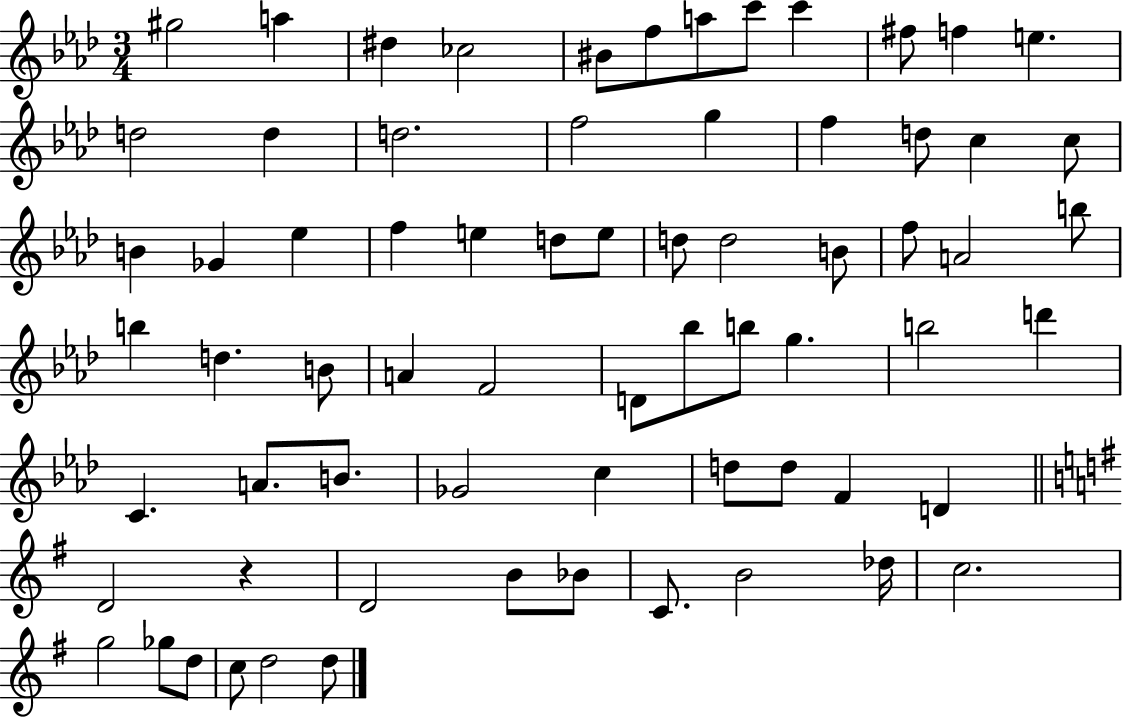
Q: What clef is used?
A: treble